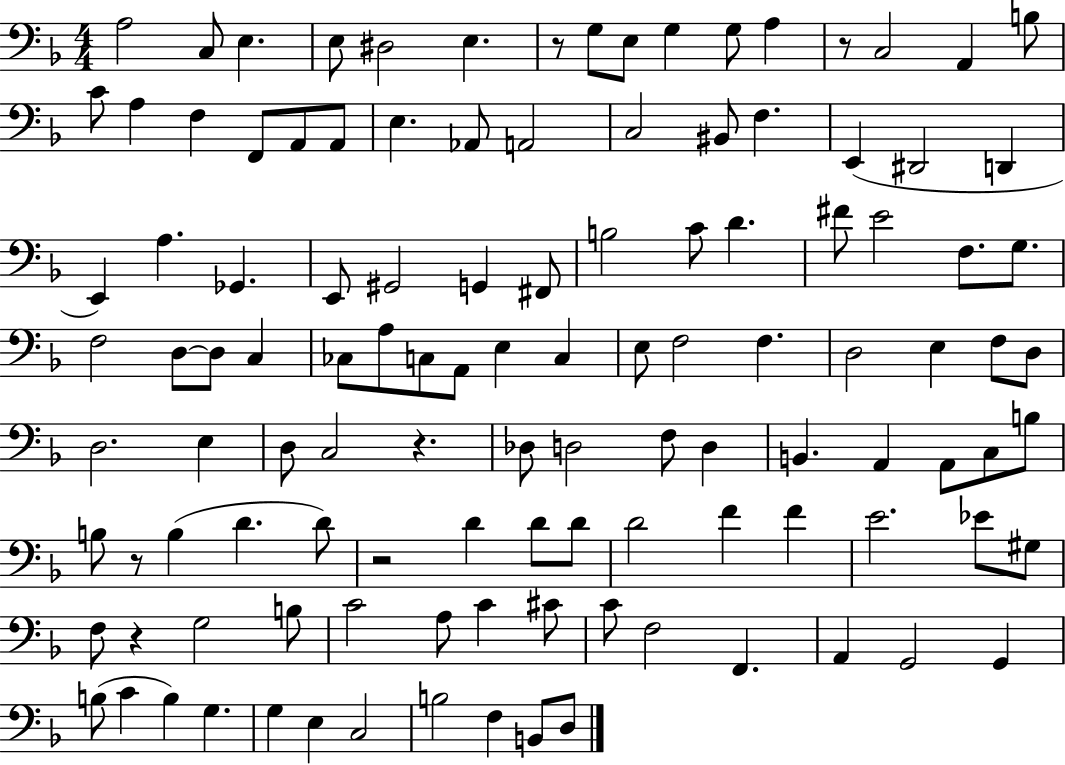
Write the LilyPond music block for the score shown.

{
  \clef bass
  \numericTimeSignature
  \time 4/4
  \key f \major
  a2 c8 e4. | e8 dis2 e4. | r8 g8 e8 g4 g8 a4 | r8 c2 a,4 b8 | \break c'8 a4 f4 f,8 a,8 a,8 | e4. aes,8 a,2 | c2 bis,8 f4. | e,4( dis,2 d,4 | \break e,4) a4. ges,4. | e,8 gis,2 g,4 fis,8 | b2 c'8 d'4. | fis'8 e'2 f8. g8. | \break f2 d8~ d8 c4 | ces8 a8 c8 a,8 e4 c4 | e8 f2 f4. | d2 e4 f8 d8 | \break d2. e4 | d8 c2 r4. | des8 d2 f8 d4 | b,4. a,4 a,8 c8 b8 | \break b8 r8 b4( d'4. d'8) | r2 d'4 d'8 d'8 | d'2 f'4 f'4 | e'2. ees'8 gis8 | \break f8 r4 g2 b8 | c'2 a8 c'4 cis'8 | c'8 f2 f,4. | a,4 g,2 g,4 | \break b8( c'4 b4) g4. | g4 e4 c2 | b2 f4 b,8 d8 | \bar "|."
}